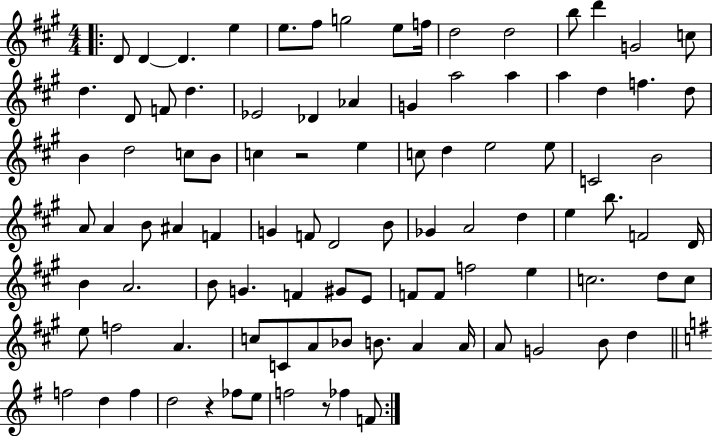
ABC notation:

X:1
T:
M:4/4
L:1/8
K:A
|: D D2- D3 e2 | e3/2 f =g4 e =f/2 | d4 d4 | b d'2 =G4 =c |
d3 D =F d3 | _E4 _D2 _A2 | =G2 a4 a2 | a2 d2 =f3 d |
B2 d4 =c B | =c2 z4 e2 | =c d2 e4 e | =C4 B4 |
A A2 B ^A2 =F2 | =G2 =F D4 B | _G2 A4 d2 | e2 b3/2 =F4 D/2 |
B2 A6 | B =G3 =F2 ^G E | =F =F =f4 e2 | =c6 d =c |
e =f4 A3 | =c =C A _B =B3/2 A2 A/2 | A =G4 B d2 ||
K:Em
=f4 d2 =f2 | d4 z2 _f e | =f4 z _f2 =F :|